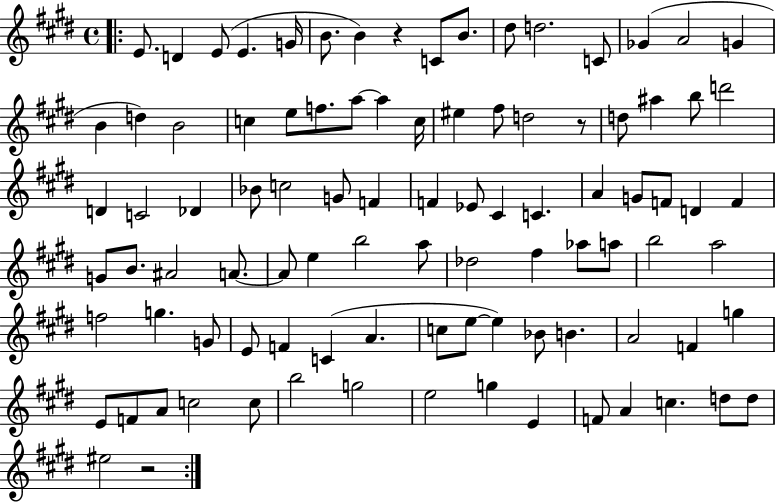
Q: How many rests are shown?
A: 3